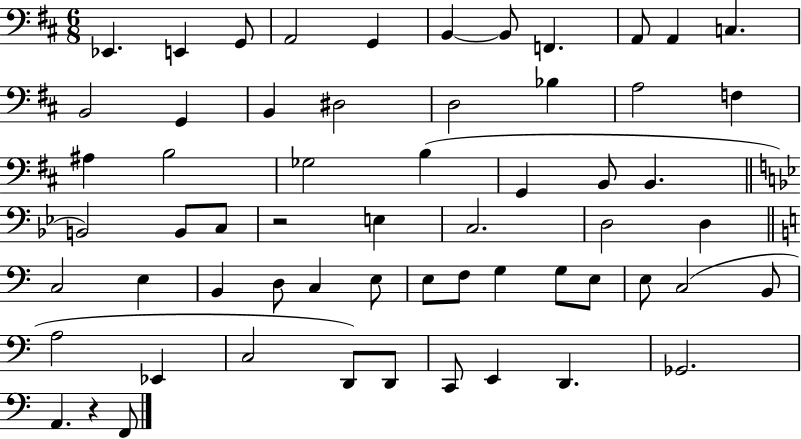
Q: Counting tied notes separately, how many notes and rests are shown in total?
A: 60